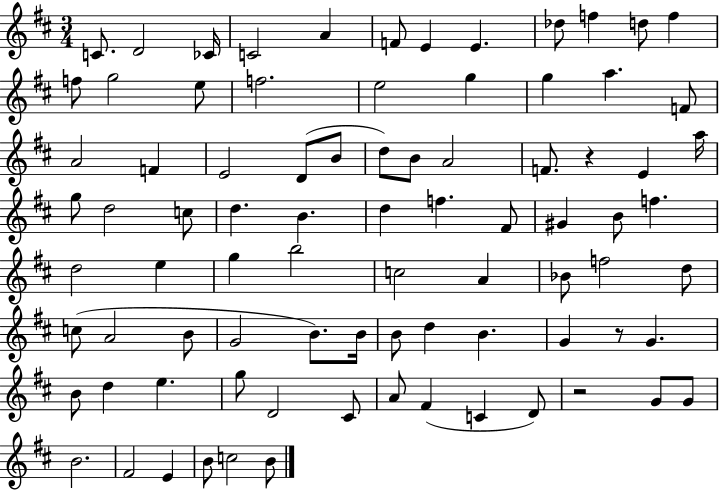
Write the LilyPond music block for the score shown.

{
  \clef treble
  \numericTimeSignature
  \time 3/4
  \key d \major
  c'8. d'2 ces'16 | c'2 a'4 | f'8 e'4 e'4. | des''8 f''4 d''8 f''4 | \break f''8 g''2 e''8 | f''2. | e''2 g''4 | g''4 a''4. f'8 | \break a'2 f'4 | e'2 d'8( b'8 | d''8) b'8 a'2 | f'8. r4 e'4 a''16 | \break g''8 d''2 c''8 | d''4. b'4. | d''4 f''4. fis'8 | gis'4 b'8 f''4. | \break d''2 e''4 | g''4 b''2 | c''2 a'4 | bes'8 f''2 d''8 | \break c''8( a'2 b'8 | g'2 b'8.) b'16 | b'8 d''4 b'4. | g'4 r8 g'4. | \break b'8 d''4 e''4. | g''8 d'2 cis'8 | a'8 fis'4( c'4 d'8) | r2 g'8 g'8 | \break b'2. | fis'2 e'4 | b'8 c''2 b'8 | \bar "|."
}